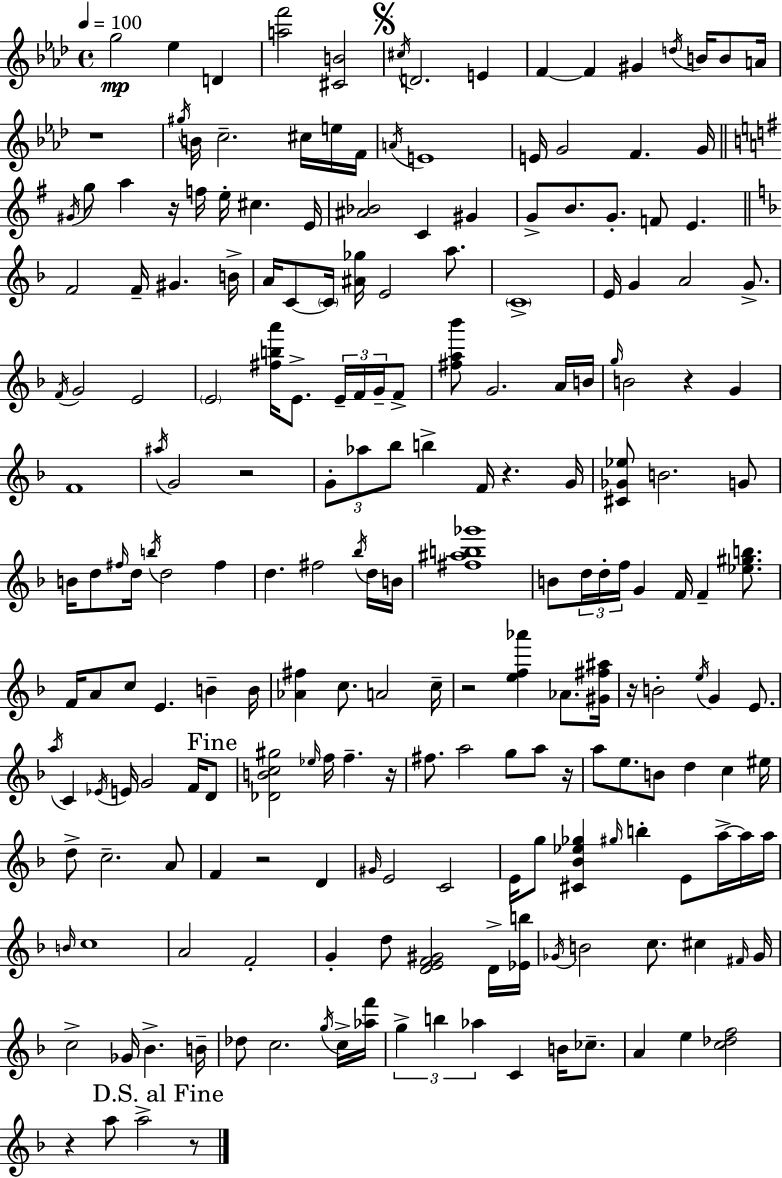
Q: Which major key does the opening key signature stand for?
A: Ab major